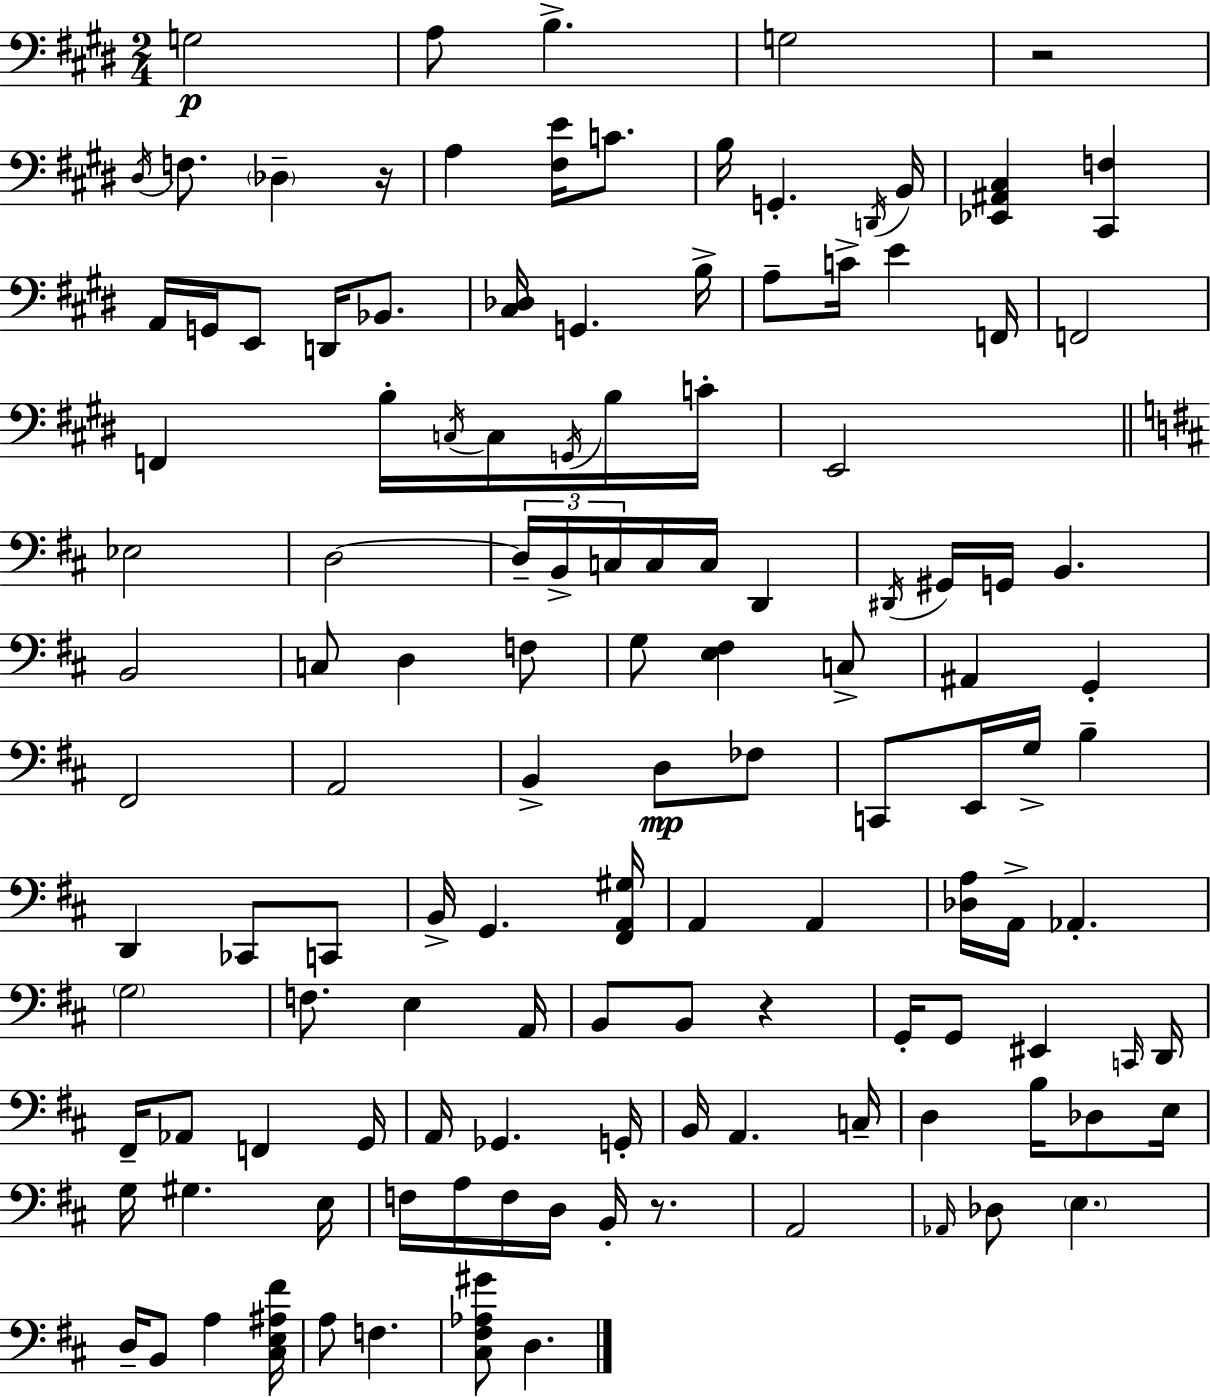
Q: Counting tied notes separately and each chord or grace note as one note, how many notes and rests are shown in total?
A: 127